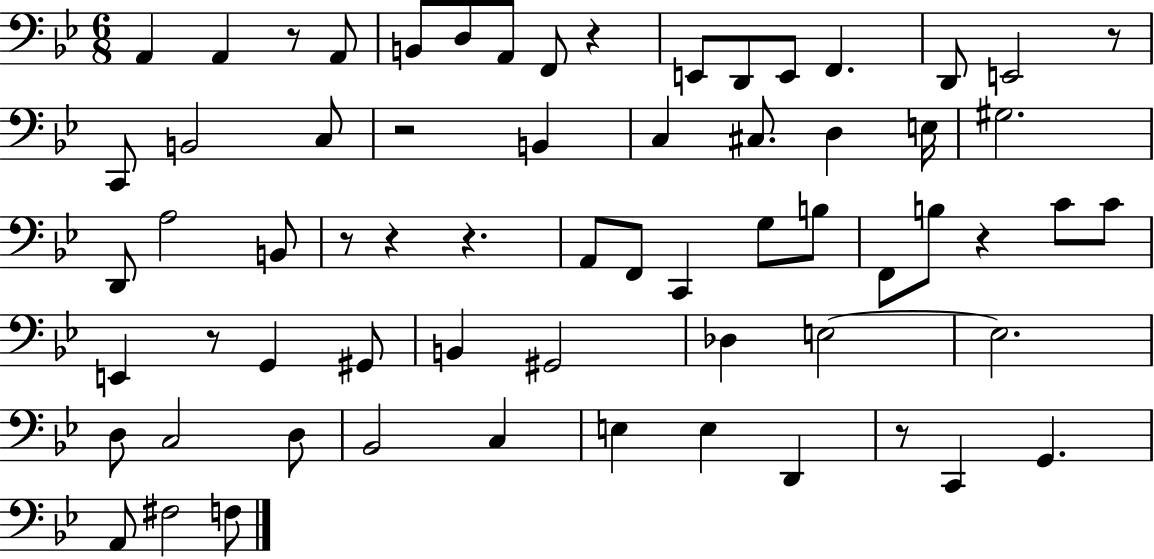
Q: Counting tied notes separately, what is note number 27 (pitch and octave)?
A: F2